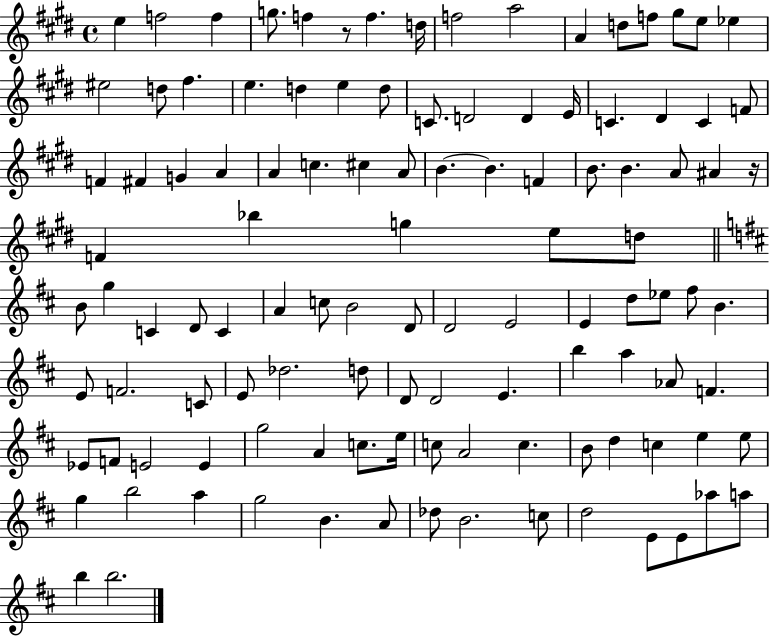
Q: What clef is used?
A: treble